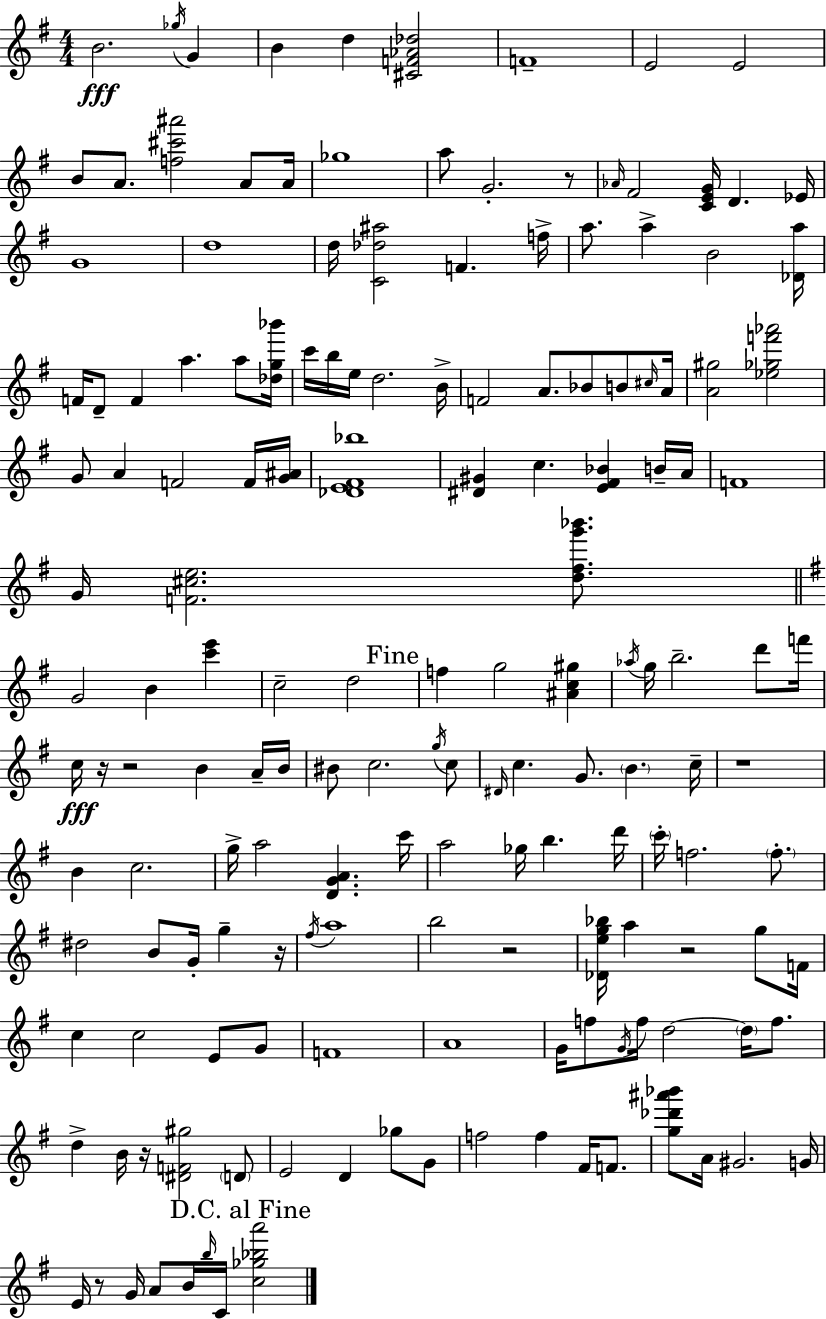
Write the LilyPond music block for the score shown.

{
  \clef treble
  \numericTimeSignature
  \time 4/4
  \key e \minor
  b'2.\fff \acciaccatura { ges''16 } g'4 | b'4 d''4 <cis' f' aes' des''>2 | f'1-- | e'2 e'2 | \break b'8 a'8. <f'' cis''' ais'''>2 a'8 a'16 | ges''1 | a''8 g'2.-. r8 | \grace { aes'16 } fis'2 <c' e' g'>16 d'4. ees'16 | \break g'1 | d''1 | d''16 <c' des'' ais''>2 f'4. f''16-> | a''8. a''4-> b'2 <des' a''>16 | \break f'16 d'8-- f'4 a''4. a''8 <des'' g'' bes'''>16 | c'''16 b''16 e''16 d''2. b'16-> | f'2 a'8. bes'8 b'8 \grace { cis''16 } a'16 | <a' gis''>2 <ees'' ges'' f''' aes'''>2 | \break g'8 a'4 f'2 f'16 <g' ais'>16 | <des' e' fis' bes''>1 | <dis' gis'>4 c''4. <e' fis' bes'>4 b'16-- a'16 | f'1 | \break g'16 <f' cis'' e''>2. <d'' fis'' g''' bes'''>8. | \bar "||" \break \key g \major g'2 b'4 <c''' e'''>4 | c''2-- d''2 | \once \override Score.RehearsalMark.break-visibility = #begin-of-line-invisible \once \override Score.RehearsalMark.self-alignment-X = #RIGHT \mark "Fine" f''4 g''2 <ais' c'' gis''>4 | \acciaccatura { aes''16 } g''16 b''2.-- d'''8 f'''16 | \break c''16\fff r16 r2 b'4 a'16-- b'16 | bis'8 c''2. \acciaccatura { g''16 } c''8 | \grace { dis'16 } c''4. g'8. \parenthesize b'4. c''16-- | r1 | \break b'4 c''2. | g''16-> a''2 <d' g' a'>4. c'''16 | a''2 ges''16 b''4. d'''16 | \parenthesize c'''16-. f''2. \parenthesize f''8.-. | \break dis''2 b'8 g'16-. g''4-- r16 | \acciaccatura { fis''16 } a''1 | b''2 r2 | <des' e'' g'' bes''>16 a''4 r2 g''8 f'16 | \break c''4 c''2 e'8 g'8 | f'1 | a'1 | g'16 f''8 \acciaccatura { g'16 } f''16 d''2~ \parenthesize d''16 f''8. | \break d''4-> b'16 r16 <dis' f' gis''>2 \parenthesize d'8 | e'2 d'4 ges''8 g'8 | f''2 f''4 fis'16 f'8. | <g'' des''' ais''' bes'''>8 a'16 gis'2. g'16 | \break e'16 r8 g'16 a'8 b'16 \grace { b''16 } c'16 <c'' ges'' bes'' a'''>2 | \once \override Score.RehearsalMark.break-visibility = #begin-of-line-invisible \once \override Score.RehearsalMark.self-alignment-X = #RIGHT \mark "D.C. al Fine" \bar "|."
}